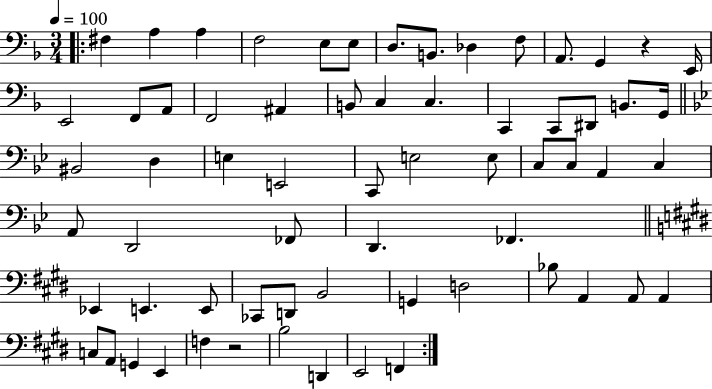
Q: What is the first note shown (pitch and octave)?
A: F#3